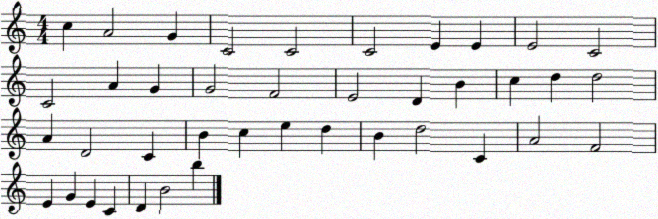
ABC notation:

X:1
T:
M:4/4
L:1/8
K:C
c2 A4 G2 | C4 C4 | C4 E2 E2 | E4 C4 |
C4 A2 G2 | G4 F4 | E4 D2 B2 | c2 d2 d4 |
A2 D4 C2 | B2 c2 e2 d2 | B2 d4 C2 | A4 F4 |
E2 G2 E2 C2 | D2 B4 b2 |]